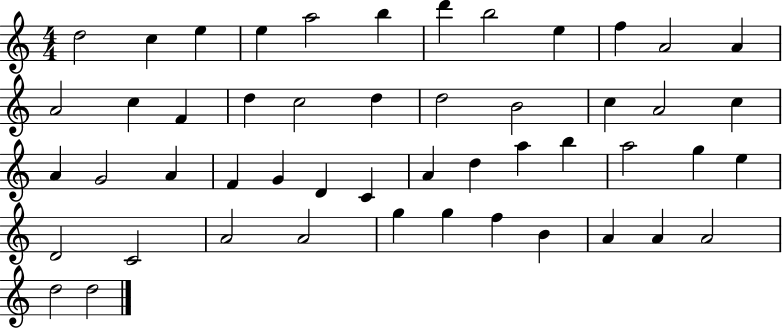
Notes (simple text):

D5/h C5/q E5/q E5/q A5/h B5/q D6/q B5/h E5/q F5/q A4/h A4/q A4/h C5/q F4/q D5/q C5/h D5/q D5/h B4/h C5/q A4/h C5/q A4/q G4/h A4/q F4/q G4/q D4/q C4/q A4/q D5/q A5/q B5/q A5/h G5/q E5/q D4/h C4/h A4/h A4/h G5/q G5/q F5/q B4/q A4/q A4/q A4/h D5/h D5/h